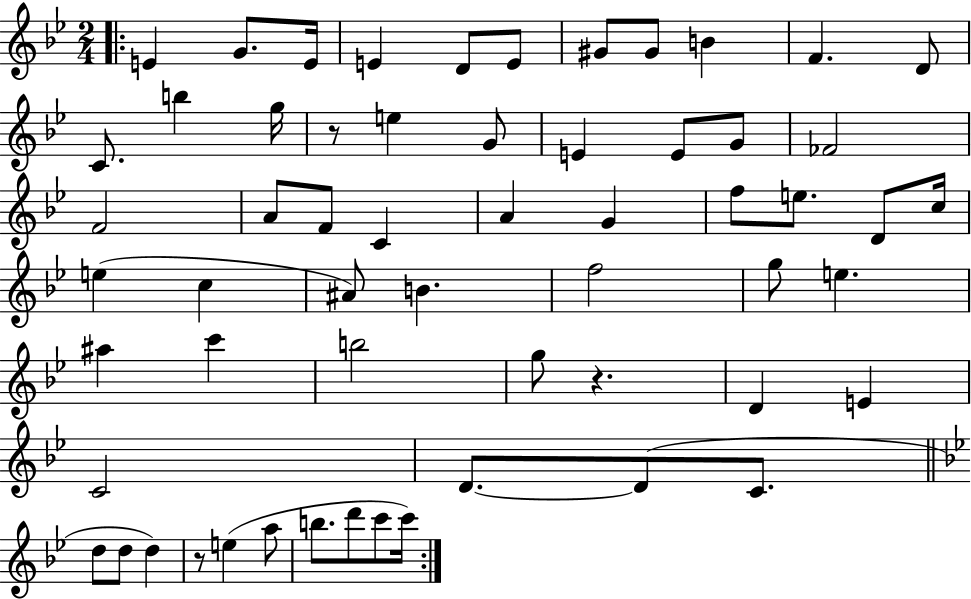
X:1
T:
M:2/4
L:1/8
K:Bb
|: =E2 G3/2 =E/2 | =E2 D =E | ^G ^G =B2 | F3 D |
C3/2 =b2 g/2 | z =e2 G | =E2 =E G | _F4 |
F4 | A F C2 | A2 G2 | f =e3/2 D c/2 |
(=e2 c2 | ^A) =B3 | f4 | g =e3 |
^a2 c'2 | =b4 | g z3 | D2 =E2 |
C4 | D3/2- (D C3/2 ||
K:Gm
d d d2) | z (=e2 a | =b3/2 d' c' c'/2) :|